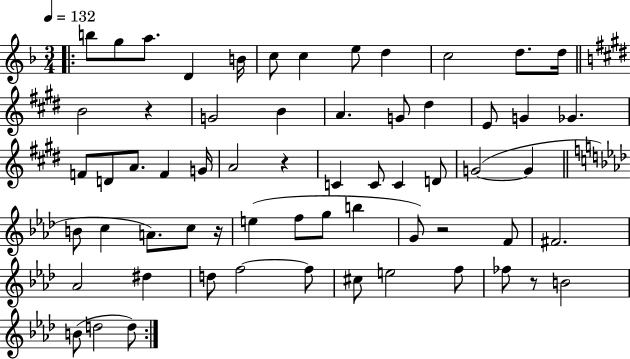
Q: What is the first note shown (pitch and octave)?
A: B5